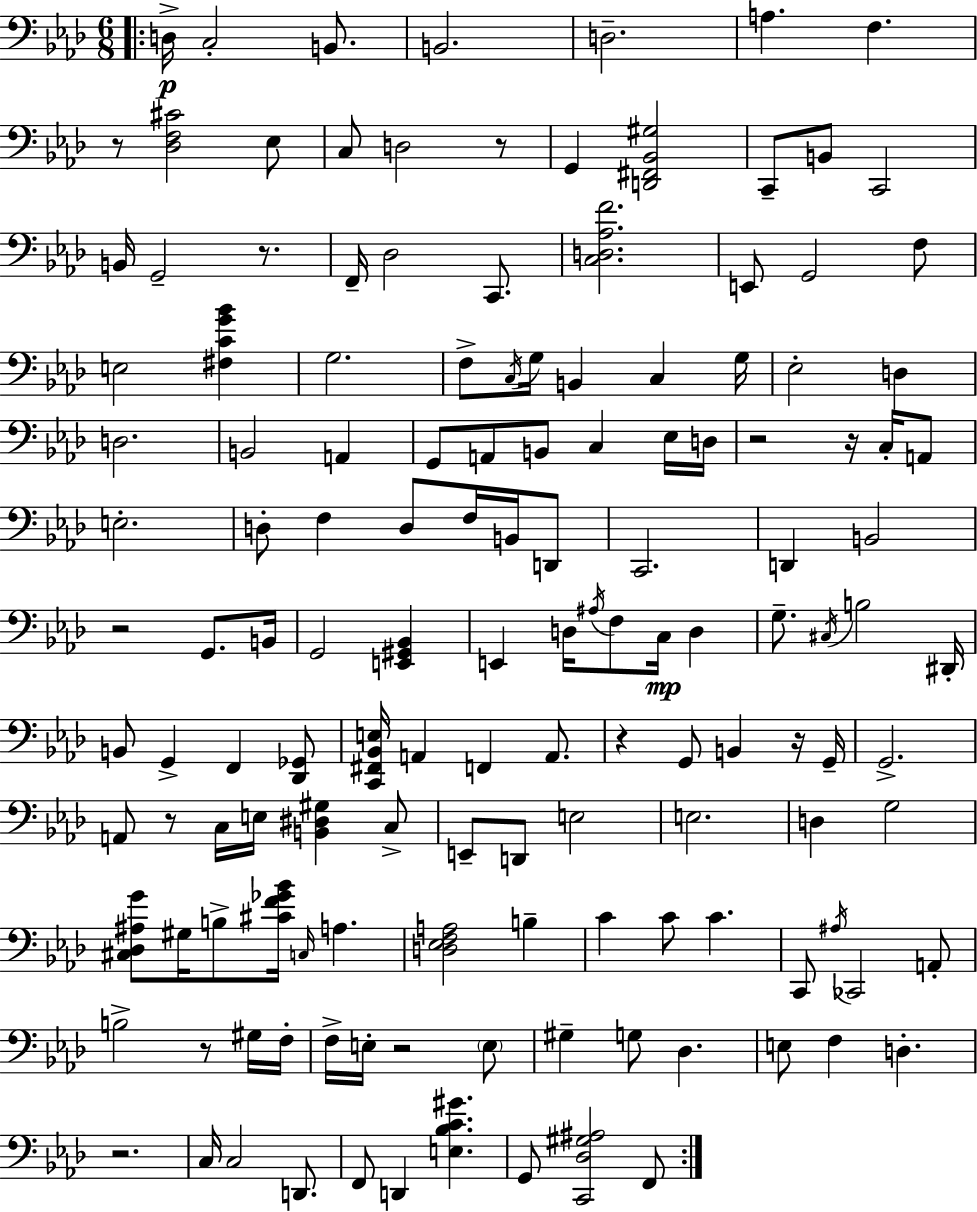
D3/s C3/h B2/e. B2/h. D3/h. A3/q. F3/q. R/e [Db3,F3,C#4]/h Eb3/e C3/e D3/h R/e G2/q [D2,F#2,Bb2,G#3]/h C2/e B2/e C2/h B2/s G2/h R/e. F2/s Db3/h C2/e. [C3,D3,Ab3,F4]/h. E2/e G2/h F3/e E3/h [F#3,C4,G4,Bb4]/q G3/h. F3/e {C3/s} G3/s B2/q C3/q G3/s Eb3/h D3/q D3/h. B2/h A2/q G2/e A2/e B2/e C3/q Eb3/s D3/s R/h R/s C3/s A2/e E3/h. D3/e F3/q D3/e F3/s B2/s D2/e C2/h. D2/q B2/h R/h G2/e. B2/s G2/h [E2,G#2,Bb2]/q E2/q D3/s {A#3/s} F3/e C3/s D3/q G3/e. {C#3/s} B3/h D#2/s B2/e G2/q F2/q [Db2,Gb2]/e [C2,F#2,Bb2,E3]/s A2/q F2/q A2/e. R/q G2/e B2/q R/s G2/s G2/h. A2/e R/e C3/s E3/s [B2,D#3,G#3]/q C3/e E2/e D2/e E3/h E3/h. D3/q G3/h [C#3,Db3,A#3,G4]/e G#3/s B3/e [C#4,F4,Gb4,Bb4]/s {C3/s} A3/q. [D3,Eb3,F3,A3]/h B3/q C4/q C4/e C4/q. C2/e {A#3/s} Cb2/h A2/e B3/h R/e G#3/s F3/s F3/s E3/s R/h E3/e G#3/q G3/e Db3/q. E3/e F3/q D3/q. R/h. C3/s C3/h D2/e. F2/e D2/q [E3,Bb3,C4,G#4]/q. G2/e [C2,Db3,G#3,A#3]/h F2/e